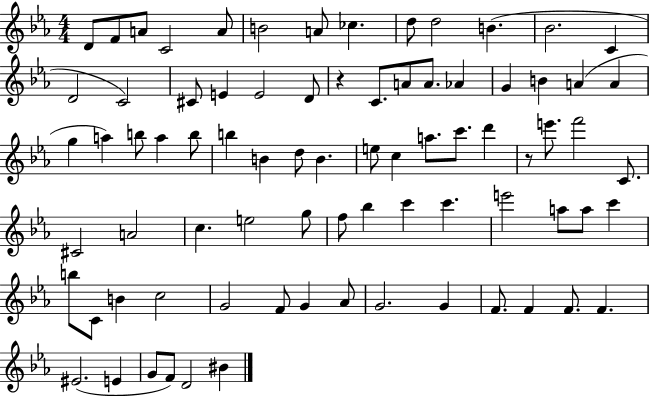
{
  \clef treble
  \numericTimeSignature
  \time 4/4
  \key ees \major
  d'8 f'8 a'8 c'2 a'8 | b'2 a'8 ces''4. | d''8 d''2 b'4.( | bes'2. c'4 | \break d'2 c'2) | cis'8 e'4 e'2 d'8 | r4 c'8. a'8 a'8. aes'4 | g'4 b'4 a'4( a'4 | \break g''4 a''4) b''8 a''4 b''8 | b''4 b'4 d''8 b'4. | e''8 c''4 a''8. c'''8. d'''4 | r8 e'''8. f'''2 c'8. | \break cis'2 a'2 | c''4. e''2 g''8 | f''8 bes''4 c'''4 c'''4. | e'''2 a''8 a''8 c'''4 | \break b''8 c'8 b'4 c''2 | g'2 f'8 g'4 aes'8 | g'2. g'4 | f'8. f'4 f'8. f'4. | \break eis'2.( e'4 | g'8 f'8) d'2 bis'4 | \bar "|."
}